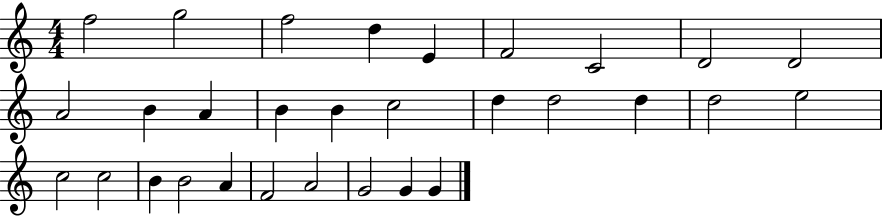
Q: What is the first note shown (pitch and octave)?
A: F5